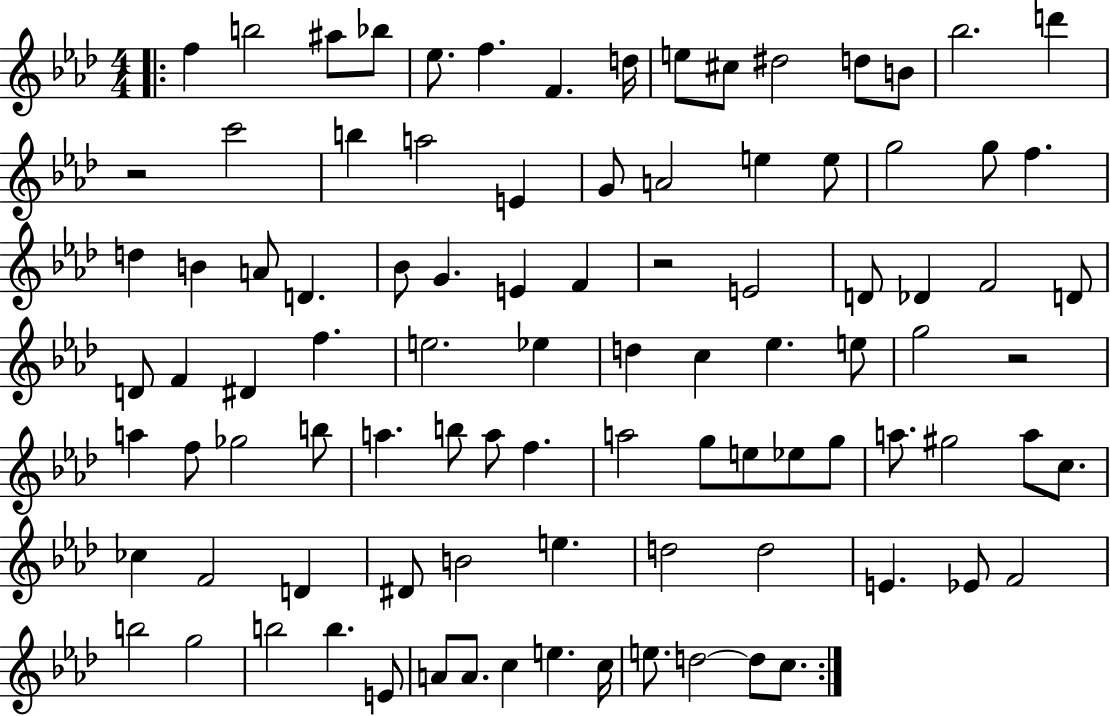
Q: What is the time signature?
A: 4/4